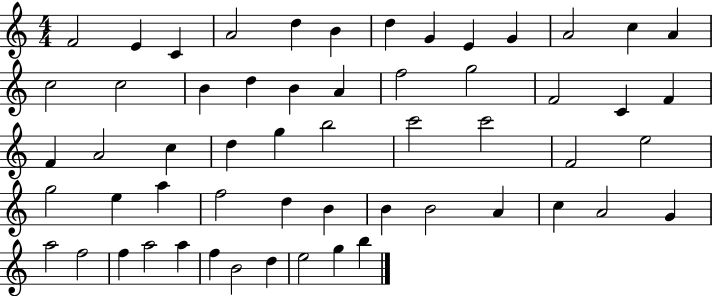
{
  \clef treble
  \numericTimeSignature
  \time 4/4
  \key c \major
  f'2 e'4 c'4 | a'2 d''4 b'4 | d''4 g'4 e'4 g'4 | a'2 c''4 a'4 | \break c''2 c''2 | b'4 d''4 b'4 a'4 | f''2 g''2 | f'2 c'4 f'4 | \break f'4 a'2 c''4 | d''4 g''4 b''2 | c'''2 c'''2 | f'2 e''2 | \break g''2 e''4 a''4 | f''2 d''4 b'4 | b'4 b'2 a'4 | c''4 a'2 g'4 | \break a''2 f''2 | f''4 a''2 a''4 | f''4 b'2 d''4 | e''2 g''4 b''4 | \break \bar "|."
}